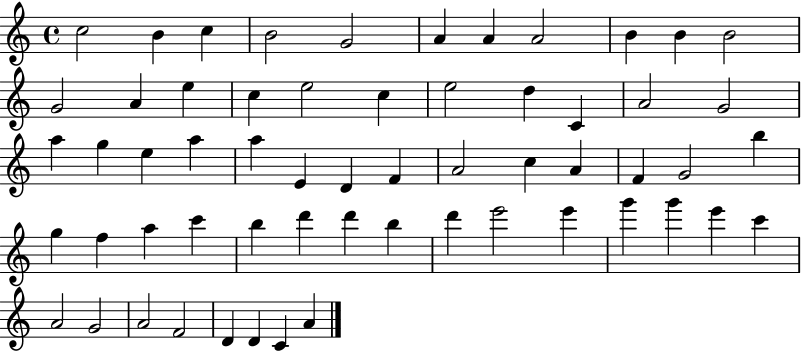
C5/h B4/q C5/q B4/h G4/h A4/q A4/q A4/h B4/q B4/q B4/h G4/h A4/q E5/q C5/q E5/h C5/q E5/h D5/q C4/q A4/h G4/h A5/q G5/q E5/q A5/q A5/q E4/q D4/q F4/q A4/h C5/q A4/q F4/q G4/h B5/q G5/q F5/q A5/q C6/q B5/q D6/q D6/q B5/q D6/q E6/h E6/q G6/q G6/q E6/q C6/q A4/h G4/h A4/h F4/h D4/q D4/q C4/q A4/q